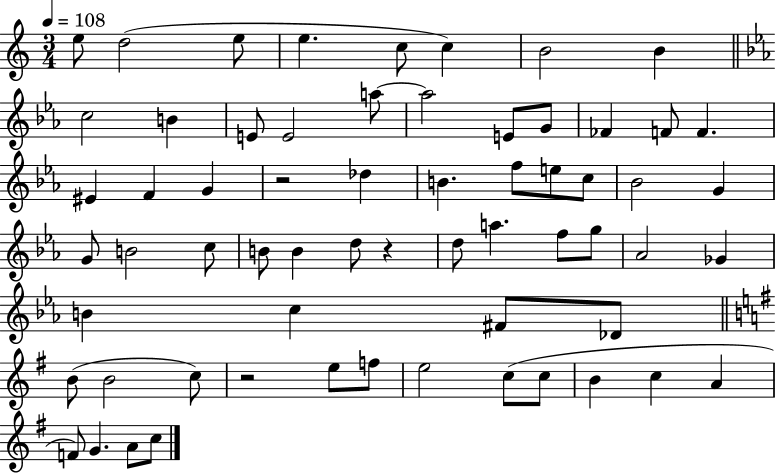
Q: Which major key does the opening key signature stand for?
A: C major